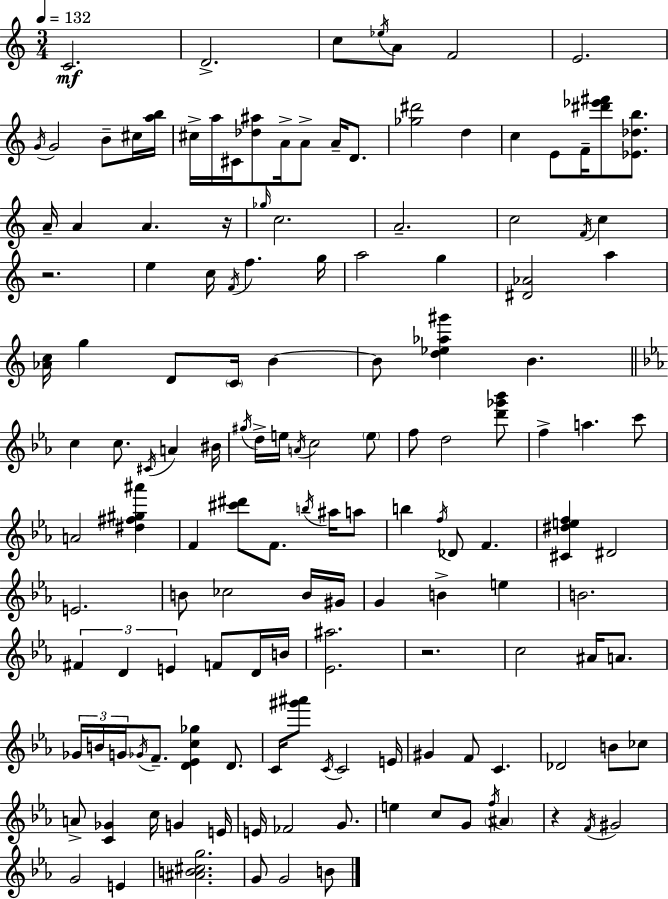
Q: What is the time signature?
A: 3/4